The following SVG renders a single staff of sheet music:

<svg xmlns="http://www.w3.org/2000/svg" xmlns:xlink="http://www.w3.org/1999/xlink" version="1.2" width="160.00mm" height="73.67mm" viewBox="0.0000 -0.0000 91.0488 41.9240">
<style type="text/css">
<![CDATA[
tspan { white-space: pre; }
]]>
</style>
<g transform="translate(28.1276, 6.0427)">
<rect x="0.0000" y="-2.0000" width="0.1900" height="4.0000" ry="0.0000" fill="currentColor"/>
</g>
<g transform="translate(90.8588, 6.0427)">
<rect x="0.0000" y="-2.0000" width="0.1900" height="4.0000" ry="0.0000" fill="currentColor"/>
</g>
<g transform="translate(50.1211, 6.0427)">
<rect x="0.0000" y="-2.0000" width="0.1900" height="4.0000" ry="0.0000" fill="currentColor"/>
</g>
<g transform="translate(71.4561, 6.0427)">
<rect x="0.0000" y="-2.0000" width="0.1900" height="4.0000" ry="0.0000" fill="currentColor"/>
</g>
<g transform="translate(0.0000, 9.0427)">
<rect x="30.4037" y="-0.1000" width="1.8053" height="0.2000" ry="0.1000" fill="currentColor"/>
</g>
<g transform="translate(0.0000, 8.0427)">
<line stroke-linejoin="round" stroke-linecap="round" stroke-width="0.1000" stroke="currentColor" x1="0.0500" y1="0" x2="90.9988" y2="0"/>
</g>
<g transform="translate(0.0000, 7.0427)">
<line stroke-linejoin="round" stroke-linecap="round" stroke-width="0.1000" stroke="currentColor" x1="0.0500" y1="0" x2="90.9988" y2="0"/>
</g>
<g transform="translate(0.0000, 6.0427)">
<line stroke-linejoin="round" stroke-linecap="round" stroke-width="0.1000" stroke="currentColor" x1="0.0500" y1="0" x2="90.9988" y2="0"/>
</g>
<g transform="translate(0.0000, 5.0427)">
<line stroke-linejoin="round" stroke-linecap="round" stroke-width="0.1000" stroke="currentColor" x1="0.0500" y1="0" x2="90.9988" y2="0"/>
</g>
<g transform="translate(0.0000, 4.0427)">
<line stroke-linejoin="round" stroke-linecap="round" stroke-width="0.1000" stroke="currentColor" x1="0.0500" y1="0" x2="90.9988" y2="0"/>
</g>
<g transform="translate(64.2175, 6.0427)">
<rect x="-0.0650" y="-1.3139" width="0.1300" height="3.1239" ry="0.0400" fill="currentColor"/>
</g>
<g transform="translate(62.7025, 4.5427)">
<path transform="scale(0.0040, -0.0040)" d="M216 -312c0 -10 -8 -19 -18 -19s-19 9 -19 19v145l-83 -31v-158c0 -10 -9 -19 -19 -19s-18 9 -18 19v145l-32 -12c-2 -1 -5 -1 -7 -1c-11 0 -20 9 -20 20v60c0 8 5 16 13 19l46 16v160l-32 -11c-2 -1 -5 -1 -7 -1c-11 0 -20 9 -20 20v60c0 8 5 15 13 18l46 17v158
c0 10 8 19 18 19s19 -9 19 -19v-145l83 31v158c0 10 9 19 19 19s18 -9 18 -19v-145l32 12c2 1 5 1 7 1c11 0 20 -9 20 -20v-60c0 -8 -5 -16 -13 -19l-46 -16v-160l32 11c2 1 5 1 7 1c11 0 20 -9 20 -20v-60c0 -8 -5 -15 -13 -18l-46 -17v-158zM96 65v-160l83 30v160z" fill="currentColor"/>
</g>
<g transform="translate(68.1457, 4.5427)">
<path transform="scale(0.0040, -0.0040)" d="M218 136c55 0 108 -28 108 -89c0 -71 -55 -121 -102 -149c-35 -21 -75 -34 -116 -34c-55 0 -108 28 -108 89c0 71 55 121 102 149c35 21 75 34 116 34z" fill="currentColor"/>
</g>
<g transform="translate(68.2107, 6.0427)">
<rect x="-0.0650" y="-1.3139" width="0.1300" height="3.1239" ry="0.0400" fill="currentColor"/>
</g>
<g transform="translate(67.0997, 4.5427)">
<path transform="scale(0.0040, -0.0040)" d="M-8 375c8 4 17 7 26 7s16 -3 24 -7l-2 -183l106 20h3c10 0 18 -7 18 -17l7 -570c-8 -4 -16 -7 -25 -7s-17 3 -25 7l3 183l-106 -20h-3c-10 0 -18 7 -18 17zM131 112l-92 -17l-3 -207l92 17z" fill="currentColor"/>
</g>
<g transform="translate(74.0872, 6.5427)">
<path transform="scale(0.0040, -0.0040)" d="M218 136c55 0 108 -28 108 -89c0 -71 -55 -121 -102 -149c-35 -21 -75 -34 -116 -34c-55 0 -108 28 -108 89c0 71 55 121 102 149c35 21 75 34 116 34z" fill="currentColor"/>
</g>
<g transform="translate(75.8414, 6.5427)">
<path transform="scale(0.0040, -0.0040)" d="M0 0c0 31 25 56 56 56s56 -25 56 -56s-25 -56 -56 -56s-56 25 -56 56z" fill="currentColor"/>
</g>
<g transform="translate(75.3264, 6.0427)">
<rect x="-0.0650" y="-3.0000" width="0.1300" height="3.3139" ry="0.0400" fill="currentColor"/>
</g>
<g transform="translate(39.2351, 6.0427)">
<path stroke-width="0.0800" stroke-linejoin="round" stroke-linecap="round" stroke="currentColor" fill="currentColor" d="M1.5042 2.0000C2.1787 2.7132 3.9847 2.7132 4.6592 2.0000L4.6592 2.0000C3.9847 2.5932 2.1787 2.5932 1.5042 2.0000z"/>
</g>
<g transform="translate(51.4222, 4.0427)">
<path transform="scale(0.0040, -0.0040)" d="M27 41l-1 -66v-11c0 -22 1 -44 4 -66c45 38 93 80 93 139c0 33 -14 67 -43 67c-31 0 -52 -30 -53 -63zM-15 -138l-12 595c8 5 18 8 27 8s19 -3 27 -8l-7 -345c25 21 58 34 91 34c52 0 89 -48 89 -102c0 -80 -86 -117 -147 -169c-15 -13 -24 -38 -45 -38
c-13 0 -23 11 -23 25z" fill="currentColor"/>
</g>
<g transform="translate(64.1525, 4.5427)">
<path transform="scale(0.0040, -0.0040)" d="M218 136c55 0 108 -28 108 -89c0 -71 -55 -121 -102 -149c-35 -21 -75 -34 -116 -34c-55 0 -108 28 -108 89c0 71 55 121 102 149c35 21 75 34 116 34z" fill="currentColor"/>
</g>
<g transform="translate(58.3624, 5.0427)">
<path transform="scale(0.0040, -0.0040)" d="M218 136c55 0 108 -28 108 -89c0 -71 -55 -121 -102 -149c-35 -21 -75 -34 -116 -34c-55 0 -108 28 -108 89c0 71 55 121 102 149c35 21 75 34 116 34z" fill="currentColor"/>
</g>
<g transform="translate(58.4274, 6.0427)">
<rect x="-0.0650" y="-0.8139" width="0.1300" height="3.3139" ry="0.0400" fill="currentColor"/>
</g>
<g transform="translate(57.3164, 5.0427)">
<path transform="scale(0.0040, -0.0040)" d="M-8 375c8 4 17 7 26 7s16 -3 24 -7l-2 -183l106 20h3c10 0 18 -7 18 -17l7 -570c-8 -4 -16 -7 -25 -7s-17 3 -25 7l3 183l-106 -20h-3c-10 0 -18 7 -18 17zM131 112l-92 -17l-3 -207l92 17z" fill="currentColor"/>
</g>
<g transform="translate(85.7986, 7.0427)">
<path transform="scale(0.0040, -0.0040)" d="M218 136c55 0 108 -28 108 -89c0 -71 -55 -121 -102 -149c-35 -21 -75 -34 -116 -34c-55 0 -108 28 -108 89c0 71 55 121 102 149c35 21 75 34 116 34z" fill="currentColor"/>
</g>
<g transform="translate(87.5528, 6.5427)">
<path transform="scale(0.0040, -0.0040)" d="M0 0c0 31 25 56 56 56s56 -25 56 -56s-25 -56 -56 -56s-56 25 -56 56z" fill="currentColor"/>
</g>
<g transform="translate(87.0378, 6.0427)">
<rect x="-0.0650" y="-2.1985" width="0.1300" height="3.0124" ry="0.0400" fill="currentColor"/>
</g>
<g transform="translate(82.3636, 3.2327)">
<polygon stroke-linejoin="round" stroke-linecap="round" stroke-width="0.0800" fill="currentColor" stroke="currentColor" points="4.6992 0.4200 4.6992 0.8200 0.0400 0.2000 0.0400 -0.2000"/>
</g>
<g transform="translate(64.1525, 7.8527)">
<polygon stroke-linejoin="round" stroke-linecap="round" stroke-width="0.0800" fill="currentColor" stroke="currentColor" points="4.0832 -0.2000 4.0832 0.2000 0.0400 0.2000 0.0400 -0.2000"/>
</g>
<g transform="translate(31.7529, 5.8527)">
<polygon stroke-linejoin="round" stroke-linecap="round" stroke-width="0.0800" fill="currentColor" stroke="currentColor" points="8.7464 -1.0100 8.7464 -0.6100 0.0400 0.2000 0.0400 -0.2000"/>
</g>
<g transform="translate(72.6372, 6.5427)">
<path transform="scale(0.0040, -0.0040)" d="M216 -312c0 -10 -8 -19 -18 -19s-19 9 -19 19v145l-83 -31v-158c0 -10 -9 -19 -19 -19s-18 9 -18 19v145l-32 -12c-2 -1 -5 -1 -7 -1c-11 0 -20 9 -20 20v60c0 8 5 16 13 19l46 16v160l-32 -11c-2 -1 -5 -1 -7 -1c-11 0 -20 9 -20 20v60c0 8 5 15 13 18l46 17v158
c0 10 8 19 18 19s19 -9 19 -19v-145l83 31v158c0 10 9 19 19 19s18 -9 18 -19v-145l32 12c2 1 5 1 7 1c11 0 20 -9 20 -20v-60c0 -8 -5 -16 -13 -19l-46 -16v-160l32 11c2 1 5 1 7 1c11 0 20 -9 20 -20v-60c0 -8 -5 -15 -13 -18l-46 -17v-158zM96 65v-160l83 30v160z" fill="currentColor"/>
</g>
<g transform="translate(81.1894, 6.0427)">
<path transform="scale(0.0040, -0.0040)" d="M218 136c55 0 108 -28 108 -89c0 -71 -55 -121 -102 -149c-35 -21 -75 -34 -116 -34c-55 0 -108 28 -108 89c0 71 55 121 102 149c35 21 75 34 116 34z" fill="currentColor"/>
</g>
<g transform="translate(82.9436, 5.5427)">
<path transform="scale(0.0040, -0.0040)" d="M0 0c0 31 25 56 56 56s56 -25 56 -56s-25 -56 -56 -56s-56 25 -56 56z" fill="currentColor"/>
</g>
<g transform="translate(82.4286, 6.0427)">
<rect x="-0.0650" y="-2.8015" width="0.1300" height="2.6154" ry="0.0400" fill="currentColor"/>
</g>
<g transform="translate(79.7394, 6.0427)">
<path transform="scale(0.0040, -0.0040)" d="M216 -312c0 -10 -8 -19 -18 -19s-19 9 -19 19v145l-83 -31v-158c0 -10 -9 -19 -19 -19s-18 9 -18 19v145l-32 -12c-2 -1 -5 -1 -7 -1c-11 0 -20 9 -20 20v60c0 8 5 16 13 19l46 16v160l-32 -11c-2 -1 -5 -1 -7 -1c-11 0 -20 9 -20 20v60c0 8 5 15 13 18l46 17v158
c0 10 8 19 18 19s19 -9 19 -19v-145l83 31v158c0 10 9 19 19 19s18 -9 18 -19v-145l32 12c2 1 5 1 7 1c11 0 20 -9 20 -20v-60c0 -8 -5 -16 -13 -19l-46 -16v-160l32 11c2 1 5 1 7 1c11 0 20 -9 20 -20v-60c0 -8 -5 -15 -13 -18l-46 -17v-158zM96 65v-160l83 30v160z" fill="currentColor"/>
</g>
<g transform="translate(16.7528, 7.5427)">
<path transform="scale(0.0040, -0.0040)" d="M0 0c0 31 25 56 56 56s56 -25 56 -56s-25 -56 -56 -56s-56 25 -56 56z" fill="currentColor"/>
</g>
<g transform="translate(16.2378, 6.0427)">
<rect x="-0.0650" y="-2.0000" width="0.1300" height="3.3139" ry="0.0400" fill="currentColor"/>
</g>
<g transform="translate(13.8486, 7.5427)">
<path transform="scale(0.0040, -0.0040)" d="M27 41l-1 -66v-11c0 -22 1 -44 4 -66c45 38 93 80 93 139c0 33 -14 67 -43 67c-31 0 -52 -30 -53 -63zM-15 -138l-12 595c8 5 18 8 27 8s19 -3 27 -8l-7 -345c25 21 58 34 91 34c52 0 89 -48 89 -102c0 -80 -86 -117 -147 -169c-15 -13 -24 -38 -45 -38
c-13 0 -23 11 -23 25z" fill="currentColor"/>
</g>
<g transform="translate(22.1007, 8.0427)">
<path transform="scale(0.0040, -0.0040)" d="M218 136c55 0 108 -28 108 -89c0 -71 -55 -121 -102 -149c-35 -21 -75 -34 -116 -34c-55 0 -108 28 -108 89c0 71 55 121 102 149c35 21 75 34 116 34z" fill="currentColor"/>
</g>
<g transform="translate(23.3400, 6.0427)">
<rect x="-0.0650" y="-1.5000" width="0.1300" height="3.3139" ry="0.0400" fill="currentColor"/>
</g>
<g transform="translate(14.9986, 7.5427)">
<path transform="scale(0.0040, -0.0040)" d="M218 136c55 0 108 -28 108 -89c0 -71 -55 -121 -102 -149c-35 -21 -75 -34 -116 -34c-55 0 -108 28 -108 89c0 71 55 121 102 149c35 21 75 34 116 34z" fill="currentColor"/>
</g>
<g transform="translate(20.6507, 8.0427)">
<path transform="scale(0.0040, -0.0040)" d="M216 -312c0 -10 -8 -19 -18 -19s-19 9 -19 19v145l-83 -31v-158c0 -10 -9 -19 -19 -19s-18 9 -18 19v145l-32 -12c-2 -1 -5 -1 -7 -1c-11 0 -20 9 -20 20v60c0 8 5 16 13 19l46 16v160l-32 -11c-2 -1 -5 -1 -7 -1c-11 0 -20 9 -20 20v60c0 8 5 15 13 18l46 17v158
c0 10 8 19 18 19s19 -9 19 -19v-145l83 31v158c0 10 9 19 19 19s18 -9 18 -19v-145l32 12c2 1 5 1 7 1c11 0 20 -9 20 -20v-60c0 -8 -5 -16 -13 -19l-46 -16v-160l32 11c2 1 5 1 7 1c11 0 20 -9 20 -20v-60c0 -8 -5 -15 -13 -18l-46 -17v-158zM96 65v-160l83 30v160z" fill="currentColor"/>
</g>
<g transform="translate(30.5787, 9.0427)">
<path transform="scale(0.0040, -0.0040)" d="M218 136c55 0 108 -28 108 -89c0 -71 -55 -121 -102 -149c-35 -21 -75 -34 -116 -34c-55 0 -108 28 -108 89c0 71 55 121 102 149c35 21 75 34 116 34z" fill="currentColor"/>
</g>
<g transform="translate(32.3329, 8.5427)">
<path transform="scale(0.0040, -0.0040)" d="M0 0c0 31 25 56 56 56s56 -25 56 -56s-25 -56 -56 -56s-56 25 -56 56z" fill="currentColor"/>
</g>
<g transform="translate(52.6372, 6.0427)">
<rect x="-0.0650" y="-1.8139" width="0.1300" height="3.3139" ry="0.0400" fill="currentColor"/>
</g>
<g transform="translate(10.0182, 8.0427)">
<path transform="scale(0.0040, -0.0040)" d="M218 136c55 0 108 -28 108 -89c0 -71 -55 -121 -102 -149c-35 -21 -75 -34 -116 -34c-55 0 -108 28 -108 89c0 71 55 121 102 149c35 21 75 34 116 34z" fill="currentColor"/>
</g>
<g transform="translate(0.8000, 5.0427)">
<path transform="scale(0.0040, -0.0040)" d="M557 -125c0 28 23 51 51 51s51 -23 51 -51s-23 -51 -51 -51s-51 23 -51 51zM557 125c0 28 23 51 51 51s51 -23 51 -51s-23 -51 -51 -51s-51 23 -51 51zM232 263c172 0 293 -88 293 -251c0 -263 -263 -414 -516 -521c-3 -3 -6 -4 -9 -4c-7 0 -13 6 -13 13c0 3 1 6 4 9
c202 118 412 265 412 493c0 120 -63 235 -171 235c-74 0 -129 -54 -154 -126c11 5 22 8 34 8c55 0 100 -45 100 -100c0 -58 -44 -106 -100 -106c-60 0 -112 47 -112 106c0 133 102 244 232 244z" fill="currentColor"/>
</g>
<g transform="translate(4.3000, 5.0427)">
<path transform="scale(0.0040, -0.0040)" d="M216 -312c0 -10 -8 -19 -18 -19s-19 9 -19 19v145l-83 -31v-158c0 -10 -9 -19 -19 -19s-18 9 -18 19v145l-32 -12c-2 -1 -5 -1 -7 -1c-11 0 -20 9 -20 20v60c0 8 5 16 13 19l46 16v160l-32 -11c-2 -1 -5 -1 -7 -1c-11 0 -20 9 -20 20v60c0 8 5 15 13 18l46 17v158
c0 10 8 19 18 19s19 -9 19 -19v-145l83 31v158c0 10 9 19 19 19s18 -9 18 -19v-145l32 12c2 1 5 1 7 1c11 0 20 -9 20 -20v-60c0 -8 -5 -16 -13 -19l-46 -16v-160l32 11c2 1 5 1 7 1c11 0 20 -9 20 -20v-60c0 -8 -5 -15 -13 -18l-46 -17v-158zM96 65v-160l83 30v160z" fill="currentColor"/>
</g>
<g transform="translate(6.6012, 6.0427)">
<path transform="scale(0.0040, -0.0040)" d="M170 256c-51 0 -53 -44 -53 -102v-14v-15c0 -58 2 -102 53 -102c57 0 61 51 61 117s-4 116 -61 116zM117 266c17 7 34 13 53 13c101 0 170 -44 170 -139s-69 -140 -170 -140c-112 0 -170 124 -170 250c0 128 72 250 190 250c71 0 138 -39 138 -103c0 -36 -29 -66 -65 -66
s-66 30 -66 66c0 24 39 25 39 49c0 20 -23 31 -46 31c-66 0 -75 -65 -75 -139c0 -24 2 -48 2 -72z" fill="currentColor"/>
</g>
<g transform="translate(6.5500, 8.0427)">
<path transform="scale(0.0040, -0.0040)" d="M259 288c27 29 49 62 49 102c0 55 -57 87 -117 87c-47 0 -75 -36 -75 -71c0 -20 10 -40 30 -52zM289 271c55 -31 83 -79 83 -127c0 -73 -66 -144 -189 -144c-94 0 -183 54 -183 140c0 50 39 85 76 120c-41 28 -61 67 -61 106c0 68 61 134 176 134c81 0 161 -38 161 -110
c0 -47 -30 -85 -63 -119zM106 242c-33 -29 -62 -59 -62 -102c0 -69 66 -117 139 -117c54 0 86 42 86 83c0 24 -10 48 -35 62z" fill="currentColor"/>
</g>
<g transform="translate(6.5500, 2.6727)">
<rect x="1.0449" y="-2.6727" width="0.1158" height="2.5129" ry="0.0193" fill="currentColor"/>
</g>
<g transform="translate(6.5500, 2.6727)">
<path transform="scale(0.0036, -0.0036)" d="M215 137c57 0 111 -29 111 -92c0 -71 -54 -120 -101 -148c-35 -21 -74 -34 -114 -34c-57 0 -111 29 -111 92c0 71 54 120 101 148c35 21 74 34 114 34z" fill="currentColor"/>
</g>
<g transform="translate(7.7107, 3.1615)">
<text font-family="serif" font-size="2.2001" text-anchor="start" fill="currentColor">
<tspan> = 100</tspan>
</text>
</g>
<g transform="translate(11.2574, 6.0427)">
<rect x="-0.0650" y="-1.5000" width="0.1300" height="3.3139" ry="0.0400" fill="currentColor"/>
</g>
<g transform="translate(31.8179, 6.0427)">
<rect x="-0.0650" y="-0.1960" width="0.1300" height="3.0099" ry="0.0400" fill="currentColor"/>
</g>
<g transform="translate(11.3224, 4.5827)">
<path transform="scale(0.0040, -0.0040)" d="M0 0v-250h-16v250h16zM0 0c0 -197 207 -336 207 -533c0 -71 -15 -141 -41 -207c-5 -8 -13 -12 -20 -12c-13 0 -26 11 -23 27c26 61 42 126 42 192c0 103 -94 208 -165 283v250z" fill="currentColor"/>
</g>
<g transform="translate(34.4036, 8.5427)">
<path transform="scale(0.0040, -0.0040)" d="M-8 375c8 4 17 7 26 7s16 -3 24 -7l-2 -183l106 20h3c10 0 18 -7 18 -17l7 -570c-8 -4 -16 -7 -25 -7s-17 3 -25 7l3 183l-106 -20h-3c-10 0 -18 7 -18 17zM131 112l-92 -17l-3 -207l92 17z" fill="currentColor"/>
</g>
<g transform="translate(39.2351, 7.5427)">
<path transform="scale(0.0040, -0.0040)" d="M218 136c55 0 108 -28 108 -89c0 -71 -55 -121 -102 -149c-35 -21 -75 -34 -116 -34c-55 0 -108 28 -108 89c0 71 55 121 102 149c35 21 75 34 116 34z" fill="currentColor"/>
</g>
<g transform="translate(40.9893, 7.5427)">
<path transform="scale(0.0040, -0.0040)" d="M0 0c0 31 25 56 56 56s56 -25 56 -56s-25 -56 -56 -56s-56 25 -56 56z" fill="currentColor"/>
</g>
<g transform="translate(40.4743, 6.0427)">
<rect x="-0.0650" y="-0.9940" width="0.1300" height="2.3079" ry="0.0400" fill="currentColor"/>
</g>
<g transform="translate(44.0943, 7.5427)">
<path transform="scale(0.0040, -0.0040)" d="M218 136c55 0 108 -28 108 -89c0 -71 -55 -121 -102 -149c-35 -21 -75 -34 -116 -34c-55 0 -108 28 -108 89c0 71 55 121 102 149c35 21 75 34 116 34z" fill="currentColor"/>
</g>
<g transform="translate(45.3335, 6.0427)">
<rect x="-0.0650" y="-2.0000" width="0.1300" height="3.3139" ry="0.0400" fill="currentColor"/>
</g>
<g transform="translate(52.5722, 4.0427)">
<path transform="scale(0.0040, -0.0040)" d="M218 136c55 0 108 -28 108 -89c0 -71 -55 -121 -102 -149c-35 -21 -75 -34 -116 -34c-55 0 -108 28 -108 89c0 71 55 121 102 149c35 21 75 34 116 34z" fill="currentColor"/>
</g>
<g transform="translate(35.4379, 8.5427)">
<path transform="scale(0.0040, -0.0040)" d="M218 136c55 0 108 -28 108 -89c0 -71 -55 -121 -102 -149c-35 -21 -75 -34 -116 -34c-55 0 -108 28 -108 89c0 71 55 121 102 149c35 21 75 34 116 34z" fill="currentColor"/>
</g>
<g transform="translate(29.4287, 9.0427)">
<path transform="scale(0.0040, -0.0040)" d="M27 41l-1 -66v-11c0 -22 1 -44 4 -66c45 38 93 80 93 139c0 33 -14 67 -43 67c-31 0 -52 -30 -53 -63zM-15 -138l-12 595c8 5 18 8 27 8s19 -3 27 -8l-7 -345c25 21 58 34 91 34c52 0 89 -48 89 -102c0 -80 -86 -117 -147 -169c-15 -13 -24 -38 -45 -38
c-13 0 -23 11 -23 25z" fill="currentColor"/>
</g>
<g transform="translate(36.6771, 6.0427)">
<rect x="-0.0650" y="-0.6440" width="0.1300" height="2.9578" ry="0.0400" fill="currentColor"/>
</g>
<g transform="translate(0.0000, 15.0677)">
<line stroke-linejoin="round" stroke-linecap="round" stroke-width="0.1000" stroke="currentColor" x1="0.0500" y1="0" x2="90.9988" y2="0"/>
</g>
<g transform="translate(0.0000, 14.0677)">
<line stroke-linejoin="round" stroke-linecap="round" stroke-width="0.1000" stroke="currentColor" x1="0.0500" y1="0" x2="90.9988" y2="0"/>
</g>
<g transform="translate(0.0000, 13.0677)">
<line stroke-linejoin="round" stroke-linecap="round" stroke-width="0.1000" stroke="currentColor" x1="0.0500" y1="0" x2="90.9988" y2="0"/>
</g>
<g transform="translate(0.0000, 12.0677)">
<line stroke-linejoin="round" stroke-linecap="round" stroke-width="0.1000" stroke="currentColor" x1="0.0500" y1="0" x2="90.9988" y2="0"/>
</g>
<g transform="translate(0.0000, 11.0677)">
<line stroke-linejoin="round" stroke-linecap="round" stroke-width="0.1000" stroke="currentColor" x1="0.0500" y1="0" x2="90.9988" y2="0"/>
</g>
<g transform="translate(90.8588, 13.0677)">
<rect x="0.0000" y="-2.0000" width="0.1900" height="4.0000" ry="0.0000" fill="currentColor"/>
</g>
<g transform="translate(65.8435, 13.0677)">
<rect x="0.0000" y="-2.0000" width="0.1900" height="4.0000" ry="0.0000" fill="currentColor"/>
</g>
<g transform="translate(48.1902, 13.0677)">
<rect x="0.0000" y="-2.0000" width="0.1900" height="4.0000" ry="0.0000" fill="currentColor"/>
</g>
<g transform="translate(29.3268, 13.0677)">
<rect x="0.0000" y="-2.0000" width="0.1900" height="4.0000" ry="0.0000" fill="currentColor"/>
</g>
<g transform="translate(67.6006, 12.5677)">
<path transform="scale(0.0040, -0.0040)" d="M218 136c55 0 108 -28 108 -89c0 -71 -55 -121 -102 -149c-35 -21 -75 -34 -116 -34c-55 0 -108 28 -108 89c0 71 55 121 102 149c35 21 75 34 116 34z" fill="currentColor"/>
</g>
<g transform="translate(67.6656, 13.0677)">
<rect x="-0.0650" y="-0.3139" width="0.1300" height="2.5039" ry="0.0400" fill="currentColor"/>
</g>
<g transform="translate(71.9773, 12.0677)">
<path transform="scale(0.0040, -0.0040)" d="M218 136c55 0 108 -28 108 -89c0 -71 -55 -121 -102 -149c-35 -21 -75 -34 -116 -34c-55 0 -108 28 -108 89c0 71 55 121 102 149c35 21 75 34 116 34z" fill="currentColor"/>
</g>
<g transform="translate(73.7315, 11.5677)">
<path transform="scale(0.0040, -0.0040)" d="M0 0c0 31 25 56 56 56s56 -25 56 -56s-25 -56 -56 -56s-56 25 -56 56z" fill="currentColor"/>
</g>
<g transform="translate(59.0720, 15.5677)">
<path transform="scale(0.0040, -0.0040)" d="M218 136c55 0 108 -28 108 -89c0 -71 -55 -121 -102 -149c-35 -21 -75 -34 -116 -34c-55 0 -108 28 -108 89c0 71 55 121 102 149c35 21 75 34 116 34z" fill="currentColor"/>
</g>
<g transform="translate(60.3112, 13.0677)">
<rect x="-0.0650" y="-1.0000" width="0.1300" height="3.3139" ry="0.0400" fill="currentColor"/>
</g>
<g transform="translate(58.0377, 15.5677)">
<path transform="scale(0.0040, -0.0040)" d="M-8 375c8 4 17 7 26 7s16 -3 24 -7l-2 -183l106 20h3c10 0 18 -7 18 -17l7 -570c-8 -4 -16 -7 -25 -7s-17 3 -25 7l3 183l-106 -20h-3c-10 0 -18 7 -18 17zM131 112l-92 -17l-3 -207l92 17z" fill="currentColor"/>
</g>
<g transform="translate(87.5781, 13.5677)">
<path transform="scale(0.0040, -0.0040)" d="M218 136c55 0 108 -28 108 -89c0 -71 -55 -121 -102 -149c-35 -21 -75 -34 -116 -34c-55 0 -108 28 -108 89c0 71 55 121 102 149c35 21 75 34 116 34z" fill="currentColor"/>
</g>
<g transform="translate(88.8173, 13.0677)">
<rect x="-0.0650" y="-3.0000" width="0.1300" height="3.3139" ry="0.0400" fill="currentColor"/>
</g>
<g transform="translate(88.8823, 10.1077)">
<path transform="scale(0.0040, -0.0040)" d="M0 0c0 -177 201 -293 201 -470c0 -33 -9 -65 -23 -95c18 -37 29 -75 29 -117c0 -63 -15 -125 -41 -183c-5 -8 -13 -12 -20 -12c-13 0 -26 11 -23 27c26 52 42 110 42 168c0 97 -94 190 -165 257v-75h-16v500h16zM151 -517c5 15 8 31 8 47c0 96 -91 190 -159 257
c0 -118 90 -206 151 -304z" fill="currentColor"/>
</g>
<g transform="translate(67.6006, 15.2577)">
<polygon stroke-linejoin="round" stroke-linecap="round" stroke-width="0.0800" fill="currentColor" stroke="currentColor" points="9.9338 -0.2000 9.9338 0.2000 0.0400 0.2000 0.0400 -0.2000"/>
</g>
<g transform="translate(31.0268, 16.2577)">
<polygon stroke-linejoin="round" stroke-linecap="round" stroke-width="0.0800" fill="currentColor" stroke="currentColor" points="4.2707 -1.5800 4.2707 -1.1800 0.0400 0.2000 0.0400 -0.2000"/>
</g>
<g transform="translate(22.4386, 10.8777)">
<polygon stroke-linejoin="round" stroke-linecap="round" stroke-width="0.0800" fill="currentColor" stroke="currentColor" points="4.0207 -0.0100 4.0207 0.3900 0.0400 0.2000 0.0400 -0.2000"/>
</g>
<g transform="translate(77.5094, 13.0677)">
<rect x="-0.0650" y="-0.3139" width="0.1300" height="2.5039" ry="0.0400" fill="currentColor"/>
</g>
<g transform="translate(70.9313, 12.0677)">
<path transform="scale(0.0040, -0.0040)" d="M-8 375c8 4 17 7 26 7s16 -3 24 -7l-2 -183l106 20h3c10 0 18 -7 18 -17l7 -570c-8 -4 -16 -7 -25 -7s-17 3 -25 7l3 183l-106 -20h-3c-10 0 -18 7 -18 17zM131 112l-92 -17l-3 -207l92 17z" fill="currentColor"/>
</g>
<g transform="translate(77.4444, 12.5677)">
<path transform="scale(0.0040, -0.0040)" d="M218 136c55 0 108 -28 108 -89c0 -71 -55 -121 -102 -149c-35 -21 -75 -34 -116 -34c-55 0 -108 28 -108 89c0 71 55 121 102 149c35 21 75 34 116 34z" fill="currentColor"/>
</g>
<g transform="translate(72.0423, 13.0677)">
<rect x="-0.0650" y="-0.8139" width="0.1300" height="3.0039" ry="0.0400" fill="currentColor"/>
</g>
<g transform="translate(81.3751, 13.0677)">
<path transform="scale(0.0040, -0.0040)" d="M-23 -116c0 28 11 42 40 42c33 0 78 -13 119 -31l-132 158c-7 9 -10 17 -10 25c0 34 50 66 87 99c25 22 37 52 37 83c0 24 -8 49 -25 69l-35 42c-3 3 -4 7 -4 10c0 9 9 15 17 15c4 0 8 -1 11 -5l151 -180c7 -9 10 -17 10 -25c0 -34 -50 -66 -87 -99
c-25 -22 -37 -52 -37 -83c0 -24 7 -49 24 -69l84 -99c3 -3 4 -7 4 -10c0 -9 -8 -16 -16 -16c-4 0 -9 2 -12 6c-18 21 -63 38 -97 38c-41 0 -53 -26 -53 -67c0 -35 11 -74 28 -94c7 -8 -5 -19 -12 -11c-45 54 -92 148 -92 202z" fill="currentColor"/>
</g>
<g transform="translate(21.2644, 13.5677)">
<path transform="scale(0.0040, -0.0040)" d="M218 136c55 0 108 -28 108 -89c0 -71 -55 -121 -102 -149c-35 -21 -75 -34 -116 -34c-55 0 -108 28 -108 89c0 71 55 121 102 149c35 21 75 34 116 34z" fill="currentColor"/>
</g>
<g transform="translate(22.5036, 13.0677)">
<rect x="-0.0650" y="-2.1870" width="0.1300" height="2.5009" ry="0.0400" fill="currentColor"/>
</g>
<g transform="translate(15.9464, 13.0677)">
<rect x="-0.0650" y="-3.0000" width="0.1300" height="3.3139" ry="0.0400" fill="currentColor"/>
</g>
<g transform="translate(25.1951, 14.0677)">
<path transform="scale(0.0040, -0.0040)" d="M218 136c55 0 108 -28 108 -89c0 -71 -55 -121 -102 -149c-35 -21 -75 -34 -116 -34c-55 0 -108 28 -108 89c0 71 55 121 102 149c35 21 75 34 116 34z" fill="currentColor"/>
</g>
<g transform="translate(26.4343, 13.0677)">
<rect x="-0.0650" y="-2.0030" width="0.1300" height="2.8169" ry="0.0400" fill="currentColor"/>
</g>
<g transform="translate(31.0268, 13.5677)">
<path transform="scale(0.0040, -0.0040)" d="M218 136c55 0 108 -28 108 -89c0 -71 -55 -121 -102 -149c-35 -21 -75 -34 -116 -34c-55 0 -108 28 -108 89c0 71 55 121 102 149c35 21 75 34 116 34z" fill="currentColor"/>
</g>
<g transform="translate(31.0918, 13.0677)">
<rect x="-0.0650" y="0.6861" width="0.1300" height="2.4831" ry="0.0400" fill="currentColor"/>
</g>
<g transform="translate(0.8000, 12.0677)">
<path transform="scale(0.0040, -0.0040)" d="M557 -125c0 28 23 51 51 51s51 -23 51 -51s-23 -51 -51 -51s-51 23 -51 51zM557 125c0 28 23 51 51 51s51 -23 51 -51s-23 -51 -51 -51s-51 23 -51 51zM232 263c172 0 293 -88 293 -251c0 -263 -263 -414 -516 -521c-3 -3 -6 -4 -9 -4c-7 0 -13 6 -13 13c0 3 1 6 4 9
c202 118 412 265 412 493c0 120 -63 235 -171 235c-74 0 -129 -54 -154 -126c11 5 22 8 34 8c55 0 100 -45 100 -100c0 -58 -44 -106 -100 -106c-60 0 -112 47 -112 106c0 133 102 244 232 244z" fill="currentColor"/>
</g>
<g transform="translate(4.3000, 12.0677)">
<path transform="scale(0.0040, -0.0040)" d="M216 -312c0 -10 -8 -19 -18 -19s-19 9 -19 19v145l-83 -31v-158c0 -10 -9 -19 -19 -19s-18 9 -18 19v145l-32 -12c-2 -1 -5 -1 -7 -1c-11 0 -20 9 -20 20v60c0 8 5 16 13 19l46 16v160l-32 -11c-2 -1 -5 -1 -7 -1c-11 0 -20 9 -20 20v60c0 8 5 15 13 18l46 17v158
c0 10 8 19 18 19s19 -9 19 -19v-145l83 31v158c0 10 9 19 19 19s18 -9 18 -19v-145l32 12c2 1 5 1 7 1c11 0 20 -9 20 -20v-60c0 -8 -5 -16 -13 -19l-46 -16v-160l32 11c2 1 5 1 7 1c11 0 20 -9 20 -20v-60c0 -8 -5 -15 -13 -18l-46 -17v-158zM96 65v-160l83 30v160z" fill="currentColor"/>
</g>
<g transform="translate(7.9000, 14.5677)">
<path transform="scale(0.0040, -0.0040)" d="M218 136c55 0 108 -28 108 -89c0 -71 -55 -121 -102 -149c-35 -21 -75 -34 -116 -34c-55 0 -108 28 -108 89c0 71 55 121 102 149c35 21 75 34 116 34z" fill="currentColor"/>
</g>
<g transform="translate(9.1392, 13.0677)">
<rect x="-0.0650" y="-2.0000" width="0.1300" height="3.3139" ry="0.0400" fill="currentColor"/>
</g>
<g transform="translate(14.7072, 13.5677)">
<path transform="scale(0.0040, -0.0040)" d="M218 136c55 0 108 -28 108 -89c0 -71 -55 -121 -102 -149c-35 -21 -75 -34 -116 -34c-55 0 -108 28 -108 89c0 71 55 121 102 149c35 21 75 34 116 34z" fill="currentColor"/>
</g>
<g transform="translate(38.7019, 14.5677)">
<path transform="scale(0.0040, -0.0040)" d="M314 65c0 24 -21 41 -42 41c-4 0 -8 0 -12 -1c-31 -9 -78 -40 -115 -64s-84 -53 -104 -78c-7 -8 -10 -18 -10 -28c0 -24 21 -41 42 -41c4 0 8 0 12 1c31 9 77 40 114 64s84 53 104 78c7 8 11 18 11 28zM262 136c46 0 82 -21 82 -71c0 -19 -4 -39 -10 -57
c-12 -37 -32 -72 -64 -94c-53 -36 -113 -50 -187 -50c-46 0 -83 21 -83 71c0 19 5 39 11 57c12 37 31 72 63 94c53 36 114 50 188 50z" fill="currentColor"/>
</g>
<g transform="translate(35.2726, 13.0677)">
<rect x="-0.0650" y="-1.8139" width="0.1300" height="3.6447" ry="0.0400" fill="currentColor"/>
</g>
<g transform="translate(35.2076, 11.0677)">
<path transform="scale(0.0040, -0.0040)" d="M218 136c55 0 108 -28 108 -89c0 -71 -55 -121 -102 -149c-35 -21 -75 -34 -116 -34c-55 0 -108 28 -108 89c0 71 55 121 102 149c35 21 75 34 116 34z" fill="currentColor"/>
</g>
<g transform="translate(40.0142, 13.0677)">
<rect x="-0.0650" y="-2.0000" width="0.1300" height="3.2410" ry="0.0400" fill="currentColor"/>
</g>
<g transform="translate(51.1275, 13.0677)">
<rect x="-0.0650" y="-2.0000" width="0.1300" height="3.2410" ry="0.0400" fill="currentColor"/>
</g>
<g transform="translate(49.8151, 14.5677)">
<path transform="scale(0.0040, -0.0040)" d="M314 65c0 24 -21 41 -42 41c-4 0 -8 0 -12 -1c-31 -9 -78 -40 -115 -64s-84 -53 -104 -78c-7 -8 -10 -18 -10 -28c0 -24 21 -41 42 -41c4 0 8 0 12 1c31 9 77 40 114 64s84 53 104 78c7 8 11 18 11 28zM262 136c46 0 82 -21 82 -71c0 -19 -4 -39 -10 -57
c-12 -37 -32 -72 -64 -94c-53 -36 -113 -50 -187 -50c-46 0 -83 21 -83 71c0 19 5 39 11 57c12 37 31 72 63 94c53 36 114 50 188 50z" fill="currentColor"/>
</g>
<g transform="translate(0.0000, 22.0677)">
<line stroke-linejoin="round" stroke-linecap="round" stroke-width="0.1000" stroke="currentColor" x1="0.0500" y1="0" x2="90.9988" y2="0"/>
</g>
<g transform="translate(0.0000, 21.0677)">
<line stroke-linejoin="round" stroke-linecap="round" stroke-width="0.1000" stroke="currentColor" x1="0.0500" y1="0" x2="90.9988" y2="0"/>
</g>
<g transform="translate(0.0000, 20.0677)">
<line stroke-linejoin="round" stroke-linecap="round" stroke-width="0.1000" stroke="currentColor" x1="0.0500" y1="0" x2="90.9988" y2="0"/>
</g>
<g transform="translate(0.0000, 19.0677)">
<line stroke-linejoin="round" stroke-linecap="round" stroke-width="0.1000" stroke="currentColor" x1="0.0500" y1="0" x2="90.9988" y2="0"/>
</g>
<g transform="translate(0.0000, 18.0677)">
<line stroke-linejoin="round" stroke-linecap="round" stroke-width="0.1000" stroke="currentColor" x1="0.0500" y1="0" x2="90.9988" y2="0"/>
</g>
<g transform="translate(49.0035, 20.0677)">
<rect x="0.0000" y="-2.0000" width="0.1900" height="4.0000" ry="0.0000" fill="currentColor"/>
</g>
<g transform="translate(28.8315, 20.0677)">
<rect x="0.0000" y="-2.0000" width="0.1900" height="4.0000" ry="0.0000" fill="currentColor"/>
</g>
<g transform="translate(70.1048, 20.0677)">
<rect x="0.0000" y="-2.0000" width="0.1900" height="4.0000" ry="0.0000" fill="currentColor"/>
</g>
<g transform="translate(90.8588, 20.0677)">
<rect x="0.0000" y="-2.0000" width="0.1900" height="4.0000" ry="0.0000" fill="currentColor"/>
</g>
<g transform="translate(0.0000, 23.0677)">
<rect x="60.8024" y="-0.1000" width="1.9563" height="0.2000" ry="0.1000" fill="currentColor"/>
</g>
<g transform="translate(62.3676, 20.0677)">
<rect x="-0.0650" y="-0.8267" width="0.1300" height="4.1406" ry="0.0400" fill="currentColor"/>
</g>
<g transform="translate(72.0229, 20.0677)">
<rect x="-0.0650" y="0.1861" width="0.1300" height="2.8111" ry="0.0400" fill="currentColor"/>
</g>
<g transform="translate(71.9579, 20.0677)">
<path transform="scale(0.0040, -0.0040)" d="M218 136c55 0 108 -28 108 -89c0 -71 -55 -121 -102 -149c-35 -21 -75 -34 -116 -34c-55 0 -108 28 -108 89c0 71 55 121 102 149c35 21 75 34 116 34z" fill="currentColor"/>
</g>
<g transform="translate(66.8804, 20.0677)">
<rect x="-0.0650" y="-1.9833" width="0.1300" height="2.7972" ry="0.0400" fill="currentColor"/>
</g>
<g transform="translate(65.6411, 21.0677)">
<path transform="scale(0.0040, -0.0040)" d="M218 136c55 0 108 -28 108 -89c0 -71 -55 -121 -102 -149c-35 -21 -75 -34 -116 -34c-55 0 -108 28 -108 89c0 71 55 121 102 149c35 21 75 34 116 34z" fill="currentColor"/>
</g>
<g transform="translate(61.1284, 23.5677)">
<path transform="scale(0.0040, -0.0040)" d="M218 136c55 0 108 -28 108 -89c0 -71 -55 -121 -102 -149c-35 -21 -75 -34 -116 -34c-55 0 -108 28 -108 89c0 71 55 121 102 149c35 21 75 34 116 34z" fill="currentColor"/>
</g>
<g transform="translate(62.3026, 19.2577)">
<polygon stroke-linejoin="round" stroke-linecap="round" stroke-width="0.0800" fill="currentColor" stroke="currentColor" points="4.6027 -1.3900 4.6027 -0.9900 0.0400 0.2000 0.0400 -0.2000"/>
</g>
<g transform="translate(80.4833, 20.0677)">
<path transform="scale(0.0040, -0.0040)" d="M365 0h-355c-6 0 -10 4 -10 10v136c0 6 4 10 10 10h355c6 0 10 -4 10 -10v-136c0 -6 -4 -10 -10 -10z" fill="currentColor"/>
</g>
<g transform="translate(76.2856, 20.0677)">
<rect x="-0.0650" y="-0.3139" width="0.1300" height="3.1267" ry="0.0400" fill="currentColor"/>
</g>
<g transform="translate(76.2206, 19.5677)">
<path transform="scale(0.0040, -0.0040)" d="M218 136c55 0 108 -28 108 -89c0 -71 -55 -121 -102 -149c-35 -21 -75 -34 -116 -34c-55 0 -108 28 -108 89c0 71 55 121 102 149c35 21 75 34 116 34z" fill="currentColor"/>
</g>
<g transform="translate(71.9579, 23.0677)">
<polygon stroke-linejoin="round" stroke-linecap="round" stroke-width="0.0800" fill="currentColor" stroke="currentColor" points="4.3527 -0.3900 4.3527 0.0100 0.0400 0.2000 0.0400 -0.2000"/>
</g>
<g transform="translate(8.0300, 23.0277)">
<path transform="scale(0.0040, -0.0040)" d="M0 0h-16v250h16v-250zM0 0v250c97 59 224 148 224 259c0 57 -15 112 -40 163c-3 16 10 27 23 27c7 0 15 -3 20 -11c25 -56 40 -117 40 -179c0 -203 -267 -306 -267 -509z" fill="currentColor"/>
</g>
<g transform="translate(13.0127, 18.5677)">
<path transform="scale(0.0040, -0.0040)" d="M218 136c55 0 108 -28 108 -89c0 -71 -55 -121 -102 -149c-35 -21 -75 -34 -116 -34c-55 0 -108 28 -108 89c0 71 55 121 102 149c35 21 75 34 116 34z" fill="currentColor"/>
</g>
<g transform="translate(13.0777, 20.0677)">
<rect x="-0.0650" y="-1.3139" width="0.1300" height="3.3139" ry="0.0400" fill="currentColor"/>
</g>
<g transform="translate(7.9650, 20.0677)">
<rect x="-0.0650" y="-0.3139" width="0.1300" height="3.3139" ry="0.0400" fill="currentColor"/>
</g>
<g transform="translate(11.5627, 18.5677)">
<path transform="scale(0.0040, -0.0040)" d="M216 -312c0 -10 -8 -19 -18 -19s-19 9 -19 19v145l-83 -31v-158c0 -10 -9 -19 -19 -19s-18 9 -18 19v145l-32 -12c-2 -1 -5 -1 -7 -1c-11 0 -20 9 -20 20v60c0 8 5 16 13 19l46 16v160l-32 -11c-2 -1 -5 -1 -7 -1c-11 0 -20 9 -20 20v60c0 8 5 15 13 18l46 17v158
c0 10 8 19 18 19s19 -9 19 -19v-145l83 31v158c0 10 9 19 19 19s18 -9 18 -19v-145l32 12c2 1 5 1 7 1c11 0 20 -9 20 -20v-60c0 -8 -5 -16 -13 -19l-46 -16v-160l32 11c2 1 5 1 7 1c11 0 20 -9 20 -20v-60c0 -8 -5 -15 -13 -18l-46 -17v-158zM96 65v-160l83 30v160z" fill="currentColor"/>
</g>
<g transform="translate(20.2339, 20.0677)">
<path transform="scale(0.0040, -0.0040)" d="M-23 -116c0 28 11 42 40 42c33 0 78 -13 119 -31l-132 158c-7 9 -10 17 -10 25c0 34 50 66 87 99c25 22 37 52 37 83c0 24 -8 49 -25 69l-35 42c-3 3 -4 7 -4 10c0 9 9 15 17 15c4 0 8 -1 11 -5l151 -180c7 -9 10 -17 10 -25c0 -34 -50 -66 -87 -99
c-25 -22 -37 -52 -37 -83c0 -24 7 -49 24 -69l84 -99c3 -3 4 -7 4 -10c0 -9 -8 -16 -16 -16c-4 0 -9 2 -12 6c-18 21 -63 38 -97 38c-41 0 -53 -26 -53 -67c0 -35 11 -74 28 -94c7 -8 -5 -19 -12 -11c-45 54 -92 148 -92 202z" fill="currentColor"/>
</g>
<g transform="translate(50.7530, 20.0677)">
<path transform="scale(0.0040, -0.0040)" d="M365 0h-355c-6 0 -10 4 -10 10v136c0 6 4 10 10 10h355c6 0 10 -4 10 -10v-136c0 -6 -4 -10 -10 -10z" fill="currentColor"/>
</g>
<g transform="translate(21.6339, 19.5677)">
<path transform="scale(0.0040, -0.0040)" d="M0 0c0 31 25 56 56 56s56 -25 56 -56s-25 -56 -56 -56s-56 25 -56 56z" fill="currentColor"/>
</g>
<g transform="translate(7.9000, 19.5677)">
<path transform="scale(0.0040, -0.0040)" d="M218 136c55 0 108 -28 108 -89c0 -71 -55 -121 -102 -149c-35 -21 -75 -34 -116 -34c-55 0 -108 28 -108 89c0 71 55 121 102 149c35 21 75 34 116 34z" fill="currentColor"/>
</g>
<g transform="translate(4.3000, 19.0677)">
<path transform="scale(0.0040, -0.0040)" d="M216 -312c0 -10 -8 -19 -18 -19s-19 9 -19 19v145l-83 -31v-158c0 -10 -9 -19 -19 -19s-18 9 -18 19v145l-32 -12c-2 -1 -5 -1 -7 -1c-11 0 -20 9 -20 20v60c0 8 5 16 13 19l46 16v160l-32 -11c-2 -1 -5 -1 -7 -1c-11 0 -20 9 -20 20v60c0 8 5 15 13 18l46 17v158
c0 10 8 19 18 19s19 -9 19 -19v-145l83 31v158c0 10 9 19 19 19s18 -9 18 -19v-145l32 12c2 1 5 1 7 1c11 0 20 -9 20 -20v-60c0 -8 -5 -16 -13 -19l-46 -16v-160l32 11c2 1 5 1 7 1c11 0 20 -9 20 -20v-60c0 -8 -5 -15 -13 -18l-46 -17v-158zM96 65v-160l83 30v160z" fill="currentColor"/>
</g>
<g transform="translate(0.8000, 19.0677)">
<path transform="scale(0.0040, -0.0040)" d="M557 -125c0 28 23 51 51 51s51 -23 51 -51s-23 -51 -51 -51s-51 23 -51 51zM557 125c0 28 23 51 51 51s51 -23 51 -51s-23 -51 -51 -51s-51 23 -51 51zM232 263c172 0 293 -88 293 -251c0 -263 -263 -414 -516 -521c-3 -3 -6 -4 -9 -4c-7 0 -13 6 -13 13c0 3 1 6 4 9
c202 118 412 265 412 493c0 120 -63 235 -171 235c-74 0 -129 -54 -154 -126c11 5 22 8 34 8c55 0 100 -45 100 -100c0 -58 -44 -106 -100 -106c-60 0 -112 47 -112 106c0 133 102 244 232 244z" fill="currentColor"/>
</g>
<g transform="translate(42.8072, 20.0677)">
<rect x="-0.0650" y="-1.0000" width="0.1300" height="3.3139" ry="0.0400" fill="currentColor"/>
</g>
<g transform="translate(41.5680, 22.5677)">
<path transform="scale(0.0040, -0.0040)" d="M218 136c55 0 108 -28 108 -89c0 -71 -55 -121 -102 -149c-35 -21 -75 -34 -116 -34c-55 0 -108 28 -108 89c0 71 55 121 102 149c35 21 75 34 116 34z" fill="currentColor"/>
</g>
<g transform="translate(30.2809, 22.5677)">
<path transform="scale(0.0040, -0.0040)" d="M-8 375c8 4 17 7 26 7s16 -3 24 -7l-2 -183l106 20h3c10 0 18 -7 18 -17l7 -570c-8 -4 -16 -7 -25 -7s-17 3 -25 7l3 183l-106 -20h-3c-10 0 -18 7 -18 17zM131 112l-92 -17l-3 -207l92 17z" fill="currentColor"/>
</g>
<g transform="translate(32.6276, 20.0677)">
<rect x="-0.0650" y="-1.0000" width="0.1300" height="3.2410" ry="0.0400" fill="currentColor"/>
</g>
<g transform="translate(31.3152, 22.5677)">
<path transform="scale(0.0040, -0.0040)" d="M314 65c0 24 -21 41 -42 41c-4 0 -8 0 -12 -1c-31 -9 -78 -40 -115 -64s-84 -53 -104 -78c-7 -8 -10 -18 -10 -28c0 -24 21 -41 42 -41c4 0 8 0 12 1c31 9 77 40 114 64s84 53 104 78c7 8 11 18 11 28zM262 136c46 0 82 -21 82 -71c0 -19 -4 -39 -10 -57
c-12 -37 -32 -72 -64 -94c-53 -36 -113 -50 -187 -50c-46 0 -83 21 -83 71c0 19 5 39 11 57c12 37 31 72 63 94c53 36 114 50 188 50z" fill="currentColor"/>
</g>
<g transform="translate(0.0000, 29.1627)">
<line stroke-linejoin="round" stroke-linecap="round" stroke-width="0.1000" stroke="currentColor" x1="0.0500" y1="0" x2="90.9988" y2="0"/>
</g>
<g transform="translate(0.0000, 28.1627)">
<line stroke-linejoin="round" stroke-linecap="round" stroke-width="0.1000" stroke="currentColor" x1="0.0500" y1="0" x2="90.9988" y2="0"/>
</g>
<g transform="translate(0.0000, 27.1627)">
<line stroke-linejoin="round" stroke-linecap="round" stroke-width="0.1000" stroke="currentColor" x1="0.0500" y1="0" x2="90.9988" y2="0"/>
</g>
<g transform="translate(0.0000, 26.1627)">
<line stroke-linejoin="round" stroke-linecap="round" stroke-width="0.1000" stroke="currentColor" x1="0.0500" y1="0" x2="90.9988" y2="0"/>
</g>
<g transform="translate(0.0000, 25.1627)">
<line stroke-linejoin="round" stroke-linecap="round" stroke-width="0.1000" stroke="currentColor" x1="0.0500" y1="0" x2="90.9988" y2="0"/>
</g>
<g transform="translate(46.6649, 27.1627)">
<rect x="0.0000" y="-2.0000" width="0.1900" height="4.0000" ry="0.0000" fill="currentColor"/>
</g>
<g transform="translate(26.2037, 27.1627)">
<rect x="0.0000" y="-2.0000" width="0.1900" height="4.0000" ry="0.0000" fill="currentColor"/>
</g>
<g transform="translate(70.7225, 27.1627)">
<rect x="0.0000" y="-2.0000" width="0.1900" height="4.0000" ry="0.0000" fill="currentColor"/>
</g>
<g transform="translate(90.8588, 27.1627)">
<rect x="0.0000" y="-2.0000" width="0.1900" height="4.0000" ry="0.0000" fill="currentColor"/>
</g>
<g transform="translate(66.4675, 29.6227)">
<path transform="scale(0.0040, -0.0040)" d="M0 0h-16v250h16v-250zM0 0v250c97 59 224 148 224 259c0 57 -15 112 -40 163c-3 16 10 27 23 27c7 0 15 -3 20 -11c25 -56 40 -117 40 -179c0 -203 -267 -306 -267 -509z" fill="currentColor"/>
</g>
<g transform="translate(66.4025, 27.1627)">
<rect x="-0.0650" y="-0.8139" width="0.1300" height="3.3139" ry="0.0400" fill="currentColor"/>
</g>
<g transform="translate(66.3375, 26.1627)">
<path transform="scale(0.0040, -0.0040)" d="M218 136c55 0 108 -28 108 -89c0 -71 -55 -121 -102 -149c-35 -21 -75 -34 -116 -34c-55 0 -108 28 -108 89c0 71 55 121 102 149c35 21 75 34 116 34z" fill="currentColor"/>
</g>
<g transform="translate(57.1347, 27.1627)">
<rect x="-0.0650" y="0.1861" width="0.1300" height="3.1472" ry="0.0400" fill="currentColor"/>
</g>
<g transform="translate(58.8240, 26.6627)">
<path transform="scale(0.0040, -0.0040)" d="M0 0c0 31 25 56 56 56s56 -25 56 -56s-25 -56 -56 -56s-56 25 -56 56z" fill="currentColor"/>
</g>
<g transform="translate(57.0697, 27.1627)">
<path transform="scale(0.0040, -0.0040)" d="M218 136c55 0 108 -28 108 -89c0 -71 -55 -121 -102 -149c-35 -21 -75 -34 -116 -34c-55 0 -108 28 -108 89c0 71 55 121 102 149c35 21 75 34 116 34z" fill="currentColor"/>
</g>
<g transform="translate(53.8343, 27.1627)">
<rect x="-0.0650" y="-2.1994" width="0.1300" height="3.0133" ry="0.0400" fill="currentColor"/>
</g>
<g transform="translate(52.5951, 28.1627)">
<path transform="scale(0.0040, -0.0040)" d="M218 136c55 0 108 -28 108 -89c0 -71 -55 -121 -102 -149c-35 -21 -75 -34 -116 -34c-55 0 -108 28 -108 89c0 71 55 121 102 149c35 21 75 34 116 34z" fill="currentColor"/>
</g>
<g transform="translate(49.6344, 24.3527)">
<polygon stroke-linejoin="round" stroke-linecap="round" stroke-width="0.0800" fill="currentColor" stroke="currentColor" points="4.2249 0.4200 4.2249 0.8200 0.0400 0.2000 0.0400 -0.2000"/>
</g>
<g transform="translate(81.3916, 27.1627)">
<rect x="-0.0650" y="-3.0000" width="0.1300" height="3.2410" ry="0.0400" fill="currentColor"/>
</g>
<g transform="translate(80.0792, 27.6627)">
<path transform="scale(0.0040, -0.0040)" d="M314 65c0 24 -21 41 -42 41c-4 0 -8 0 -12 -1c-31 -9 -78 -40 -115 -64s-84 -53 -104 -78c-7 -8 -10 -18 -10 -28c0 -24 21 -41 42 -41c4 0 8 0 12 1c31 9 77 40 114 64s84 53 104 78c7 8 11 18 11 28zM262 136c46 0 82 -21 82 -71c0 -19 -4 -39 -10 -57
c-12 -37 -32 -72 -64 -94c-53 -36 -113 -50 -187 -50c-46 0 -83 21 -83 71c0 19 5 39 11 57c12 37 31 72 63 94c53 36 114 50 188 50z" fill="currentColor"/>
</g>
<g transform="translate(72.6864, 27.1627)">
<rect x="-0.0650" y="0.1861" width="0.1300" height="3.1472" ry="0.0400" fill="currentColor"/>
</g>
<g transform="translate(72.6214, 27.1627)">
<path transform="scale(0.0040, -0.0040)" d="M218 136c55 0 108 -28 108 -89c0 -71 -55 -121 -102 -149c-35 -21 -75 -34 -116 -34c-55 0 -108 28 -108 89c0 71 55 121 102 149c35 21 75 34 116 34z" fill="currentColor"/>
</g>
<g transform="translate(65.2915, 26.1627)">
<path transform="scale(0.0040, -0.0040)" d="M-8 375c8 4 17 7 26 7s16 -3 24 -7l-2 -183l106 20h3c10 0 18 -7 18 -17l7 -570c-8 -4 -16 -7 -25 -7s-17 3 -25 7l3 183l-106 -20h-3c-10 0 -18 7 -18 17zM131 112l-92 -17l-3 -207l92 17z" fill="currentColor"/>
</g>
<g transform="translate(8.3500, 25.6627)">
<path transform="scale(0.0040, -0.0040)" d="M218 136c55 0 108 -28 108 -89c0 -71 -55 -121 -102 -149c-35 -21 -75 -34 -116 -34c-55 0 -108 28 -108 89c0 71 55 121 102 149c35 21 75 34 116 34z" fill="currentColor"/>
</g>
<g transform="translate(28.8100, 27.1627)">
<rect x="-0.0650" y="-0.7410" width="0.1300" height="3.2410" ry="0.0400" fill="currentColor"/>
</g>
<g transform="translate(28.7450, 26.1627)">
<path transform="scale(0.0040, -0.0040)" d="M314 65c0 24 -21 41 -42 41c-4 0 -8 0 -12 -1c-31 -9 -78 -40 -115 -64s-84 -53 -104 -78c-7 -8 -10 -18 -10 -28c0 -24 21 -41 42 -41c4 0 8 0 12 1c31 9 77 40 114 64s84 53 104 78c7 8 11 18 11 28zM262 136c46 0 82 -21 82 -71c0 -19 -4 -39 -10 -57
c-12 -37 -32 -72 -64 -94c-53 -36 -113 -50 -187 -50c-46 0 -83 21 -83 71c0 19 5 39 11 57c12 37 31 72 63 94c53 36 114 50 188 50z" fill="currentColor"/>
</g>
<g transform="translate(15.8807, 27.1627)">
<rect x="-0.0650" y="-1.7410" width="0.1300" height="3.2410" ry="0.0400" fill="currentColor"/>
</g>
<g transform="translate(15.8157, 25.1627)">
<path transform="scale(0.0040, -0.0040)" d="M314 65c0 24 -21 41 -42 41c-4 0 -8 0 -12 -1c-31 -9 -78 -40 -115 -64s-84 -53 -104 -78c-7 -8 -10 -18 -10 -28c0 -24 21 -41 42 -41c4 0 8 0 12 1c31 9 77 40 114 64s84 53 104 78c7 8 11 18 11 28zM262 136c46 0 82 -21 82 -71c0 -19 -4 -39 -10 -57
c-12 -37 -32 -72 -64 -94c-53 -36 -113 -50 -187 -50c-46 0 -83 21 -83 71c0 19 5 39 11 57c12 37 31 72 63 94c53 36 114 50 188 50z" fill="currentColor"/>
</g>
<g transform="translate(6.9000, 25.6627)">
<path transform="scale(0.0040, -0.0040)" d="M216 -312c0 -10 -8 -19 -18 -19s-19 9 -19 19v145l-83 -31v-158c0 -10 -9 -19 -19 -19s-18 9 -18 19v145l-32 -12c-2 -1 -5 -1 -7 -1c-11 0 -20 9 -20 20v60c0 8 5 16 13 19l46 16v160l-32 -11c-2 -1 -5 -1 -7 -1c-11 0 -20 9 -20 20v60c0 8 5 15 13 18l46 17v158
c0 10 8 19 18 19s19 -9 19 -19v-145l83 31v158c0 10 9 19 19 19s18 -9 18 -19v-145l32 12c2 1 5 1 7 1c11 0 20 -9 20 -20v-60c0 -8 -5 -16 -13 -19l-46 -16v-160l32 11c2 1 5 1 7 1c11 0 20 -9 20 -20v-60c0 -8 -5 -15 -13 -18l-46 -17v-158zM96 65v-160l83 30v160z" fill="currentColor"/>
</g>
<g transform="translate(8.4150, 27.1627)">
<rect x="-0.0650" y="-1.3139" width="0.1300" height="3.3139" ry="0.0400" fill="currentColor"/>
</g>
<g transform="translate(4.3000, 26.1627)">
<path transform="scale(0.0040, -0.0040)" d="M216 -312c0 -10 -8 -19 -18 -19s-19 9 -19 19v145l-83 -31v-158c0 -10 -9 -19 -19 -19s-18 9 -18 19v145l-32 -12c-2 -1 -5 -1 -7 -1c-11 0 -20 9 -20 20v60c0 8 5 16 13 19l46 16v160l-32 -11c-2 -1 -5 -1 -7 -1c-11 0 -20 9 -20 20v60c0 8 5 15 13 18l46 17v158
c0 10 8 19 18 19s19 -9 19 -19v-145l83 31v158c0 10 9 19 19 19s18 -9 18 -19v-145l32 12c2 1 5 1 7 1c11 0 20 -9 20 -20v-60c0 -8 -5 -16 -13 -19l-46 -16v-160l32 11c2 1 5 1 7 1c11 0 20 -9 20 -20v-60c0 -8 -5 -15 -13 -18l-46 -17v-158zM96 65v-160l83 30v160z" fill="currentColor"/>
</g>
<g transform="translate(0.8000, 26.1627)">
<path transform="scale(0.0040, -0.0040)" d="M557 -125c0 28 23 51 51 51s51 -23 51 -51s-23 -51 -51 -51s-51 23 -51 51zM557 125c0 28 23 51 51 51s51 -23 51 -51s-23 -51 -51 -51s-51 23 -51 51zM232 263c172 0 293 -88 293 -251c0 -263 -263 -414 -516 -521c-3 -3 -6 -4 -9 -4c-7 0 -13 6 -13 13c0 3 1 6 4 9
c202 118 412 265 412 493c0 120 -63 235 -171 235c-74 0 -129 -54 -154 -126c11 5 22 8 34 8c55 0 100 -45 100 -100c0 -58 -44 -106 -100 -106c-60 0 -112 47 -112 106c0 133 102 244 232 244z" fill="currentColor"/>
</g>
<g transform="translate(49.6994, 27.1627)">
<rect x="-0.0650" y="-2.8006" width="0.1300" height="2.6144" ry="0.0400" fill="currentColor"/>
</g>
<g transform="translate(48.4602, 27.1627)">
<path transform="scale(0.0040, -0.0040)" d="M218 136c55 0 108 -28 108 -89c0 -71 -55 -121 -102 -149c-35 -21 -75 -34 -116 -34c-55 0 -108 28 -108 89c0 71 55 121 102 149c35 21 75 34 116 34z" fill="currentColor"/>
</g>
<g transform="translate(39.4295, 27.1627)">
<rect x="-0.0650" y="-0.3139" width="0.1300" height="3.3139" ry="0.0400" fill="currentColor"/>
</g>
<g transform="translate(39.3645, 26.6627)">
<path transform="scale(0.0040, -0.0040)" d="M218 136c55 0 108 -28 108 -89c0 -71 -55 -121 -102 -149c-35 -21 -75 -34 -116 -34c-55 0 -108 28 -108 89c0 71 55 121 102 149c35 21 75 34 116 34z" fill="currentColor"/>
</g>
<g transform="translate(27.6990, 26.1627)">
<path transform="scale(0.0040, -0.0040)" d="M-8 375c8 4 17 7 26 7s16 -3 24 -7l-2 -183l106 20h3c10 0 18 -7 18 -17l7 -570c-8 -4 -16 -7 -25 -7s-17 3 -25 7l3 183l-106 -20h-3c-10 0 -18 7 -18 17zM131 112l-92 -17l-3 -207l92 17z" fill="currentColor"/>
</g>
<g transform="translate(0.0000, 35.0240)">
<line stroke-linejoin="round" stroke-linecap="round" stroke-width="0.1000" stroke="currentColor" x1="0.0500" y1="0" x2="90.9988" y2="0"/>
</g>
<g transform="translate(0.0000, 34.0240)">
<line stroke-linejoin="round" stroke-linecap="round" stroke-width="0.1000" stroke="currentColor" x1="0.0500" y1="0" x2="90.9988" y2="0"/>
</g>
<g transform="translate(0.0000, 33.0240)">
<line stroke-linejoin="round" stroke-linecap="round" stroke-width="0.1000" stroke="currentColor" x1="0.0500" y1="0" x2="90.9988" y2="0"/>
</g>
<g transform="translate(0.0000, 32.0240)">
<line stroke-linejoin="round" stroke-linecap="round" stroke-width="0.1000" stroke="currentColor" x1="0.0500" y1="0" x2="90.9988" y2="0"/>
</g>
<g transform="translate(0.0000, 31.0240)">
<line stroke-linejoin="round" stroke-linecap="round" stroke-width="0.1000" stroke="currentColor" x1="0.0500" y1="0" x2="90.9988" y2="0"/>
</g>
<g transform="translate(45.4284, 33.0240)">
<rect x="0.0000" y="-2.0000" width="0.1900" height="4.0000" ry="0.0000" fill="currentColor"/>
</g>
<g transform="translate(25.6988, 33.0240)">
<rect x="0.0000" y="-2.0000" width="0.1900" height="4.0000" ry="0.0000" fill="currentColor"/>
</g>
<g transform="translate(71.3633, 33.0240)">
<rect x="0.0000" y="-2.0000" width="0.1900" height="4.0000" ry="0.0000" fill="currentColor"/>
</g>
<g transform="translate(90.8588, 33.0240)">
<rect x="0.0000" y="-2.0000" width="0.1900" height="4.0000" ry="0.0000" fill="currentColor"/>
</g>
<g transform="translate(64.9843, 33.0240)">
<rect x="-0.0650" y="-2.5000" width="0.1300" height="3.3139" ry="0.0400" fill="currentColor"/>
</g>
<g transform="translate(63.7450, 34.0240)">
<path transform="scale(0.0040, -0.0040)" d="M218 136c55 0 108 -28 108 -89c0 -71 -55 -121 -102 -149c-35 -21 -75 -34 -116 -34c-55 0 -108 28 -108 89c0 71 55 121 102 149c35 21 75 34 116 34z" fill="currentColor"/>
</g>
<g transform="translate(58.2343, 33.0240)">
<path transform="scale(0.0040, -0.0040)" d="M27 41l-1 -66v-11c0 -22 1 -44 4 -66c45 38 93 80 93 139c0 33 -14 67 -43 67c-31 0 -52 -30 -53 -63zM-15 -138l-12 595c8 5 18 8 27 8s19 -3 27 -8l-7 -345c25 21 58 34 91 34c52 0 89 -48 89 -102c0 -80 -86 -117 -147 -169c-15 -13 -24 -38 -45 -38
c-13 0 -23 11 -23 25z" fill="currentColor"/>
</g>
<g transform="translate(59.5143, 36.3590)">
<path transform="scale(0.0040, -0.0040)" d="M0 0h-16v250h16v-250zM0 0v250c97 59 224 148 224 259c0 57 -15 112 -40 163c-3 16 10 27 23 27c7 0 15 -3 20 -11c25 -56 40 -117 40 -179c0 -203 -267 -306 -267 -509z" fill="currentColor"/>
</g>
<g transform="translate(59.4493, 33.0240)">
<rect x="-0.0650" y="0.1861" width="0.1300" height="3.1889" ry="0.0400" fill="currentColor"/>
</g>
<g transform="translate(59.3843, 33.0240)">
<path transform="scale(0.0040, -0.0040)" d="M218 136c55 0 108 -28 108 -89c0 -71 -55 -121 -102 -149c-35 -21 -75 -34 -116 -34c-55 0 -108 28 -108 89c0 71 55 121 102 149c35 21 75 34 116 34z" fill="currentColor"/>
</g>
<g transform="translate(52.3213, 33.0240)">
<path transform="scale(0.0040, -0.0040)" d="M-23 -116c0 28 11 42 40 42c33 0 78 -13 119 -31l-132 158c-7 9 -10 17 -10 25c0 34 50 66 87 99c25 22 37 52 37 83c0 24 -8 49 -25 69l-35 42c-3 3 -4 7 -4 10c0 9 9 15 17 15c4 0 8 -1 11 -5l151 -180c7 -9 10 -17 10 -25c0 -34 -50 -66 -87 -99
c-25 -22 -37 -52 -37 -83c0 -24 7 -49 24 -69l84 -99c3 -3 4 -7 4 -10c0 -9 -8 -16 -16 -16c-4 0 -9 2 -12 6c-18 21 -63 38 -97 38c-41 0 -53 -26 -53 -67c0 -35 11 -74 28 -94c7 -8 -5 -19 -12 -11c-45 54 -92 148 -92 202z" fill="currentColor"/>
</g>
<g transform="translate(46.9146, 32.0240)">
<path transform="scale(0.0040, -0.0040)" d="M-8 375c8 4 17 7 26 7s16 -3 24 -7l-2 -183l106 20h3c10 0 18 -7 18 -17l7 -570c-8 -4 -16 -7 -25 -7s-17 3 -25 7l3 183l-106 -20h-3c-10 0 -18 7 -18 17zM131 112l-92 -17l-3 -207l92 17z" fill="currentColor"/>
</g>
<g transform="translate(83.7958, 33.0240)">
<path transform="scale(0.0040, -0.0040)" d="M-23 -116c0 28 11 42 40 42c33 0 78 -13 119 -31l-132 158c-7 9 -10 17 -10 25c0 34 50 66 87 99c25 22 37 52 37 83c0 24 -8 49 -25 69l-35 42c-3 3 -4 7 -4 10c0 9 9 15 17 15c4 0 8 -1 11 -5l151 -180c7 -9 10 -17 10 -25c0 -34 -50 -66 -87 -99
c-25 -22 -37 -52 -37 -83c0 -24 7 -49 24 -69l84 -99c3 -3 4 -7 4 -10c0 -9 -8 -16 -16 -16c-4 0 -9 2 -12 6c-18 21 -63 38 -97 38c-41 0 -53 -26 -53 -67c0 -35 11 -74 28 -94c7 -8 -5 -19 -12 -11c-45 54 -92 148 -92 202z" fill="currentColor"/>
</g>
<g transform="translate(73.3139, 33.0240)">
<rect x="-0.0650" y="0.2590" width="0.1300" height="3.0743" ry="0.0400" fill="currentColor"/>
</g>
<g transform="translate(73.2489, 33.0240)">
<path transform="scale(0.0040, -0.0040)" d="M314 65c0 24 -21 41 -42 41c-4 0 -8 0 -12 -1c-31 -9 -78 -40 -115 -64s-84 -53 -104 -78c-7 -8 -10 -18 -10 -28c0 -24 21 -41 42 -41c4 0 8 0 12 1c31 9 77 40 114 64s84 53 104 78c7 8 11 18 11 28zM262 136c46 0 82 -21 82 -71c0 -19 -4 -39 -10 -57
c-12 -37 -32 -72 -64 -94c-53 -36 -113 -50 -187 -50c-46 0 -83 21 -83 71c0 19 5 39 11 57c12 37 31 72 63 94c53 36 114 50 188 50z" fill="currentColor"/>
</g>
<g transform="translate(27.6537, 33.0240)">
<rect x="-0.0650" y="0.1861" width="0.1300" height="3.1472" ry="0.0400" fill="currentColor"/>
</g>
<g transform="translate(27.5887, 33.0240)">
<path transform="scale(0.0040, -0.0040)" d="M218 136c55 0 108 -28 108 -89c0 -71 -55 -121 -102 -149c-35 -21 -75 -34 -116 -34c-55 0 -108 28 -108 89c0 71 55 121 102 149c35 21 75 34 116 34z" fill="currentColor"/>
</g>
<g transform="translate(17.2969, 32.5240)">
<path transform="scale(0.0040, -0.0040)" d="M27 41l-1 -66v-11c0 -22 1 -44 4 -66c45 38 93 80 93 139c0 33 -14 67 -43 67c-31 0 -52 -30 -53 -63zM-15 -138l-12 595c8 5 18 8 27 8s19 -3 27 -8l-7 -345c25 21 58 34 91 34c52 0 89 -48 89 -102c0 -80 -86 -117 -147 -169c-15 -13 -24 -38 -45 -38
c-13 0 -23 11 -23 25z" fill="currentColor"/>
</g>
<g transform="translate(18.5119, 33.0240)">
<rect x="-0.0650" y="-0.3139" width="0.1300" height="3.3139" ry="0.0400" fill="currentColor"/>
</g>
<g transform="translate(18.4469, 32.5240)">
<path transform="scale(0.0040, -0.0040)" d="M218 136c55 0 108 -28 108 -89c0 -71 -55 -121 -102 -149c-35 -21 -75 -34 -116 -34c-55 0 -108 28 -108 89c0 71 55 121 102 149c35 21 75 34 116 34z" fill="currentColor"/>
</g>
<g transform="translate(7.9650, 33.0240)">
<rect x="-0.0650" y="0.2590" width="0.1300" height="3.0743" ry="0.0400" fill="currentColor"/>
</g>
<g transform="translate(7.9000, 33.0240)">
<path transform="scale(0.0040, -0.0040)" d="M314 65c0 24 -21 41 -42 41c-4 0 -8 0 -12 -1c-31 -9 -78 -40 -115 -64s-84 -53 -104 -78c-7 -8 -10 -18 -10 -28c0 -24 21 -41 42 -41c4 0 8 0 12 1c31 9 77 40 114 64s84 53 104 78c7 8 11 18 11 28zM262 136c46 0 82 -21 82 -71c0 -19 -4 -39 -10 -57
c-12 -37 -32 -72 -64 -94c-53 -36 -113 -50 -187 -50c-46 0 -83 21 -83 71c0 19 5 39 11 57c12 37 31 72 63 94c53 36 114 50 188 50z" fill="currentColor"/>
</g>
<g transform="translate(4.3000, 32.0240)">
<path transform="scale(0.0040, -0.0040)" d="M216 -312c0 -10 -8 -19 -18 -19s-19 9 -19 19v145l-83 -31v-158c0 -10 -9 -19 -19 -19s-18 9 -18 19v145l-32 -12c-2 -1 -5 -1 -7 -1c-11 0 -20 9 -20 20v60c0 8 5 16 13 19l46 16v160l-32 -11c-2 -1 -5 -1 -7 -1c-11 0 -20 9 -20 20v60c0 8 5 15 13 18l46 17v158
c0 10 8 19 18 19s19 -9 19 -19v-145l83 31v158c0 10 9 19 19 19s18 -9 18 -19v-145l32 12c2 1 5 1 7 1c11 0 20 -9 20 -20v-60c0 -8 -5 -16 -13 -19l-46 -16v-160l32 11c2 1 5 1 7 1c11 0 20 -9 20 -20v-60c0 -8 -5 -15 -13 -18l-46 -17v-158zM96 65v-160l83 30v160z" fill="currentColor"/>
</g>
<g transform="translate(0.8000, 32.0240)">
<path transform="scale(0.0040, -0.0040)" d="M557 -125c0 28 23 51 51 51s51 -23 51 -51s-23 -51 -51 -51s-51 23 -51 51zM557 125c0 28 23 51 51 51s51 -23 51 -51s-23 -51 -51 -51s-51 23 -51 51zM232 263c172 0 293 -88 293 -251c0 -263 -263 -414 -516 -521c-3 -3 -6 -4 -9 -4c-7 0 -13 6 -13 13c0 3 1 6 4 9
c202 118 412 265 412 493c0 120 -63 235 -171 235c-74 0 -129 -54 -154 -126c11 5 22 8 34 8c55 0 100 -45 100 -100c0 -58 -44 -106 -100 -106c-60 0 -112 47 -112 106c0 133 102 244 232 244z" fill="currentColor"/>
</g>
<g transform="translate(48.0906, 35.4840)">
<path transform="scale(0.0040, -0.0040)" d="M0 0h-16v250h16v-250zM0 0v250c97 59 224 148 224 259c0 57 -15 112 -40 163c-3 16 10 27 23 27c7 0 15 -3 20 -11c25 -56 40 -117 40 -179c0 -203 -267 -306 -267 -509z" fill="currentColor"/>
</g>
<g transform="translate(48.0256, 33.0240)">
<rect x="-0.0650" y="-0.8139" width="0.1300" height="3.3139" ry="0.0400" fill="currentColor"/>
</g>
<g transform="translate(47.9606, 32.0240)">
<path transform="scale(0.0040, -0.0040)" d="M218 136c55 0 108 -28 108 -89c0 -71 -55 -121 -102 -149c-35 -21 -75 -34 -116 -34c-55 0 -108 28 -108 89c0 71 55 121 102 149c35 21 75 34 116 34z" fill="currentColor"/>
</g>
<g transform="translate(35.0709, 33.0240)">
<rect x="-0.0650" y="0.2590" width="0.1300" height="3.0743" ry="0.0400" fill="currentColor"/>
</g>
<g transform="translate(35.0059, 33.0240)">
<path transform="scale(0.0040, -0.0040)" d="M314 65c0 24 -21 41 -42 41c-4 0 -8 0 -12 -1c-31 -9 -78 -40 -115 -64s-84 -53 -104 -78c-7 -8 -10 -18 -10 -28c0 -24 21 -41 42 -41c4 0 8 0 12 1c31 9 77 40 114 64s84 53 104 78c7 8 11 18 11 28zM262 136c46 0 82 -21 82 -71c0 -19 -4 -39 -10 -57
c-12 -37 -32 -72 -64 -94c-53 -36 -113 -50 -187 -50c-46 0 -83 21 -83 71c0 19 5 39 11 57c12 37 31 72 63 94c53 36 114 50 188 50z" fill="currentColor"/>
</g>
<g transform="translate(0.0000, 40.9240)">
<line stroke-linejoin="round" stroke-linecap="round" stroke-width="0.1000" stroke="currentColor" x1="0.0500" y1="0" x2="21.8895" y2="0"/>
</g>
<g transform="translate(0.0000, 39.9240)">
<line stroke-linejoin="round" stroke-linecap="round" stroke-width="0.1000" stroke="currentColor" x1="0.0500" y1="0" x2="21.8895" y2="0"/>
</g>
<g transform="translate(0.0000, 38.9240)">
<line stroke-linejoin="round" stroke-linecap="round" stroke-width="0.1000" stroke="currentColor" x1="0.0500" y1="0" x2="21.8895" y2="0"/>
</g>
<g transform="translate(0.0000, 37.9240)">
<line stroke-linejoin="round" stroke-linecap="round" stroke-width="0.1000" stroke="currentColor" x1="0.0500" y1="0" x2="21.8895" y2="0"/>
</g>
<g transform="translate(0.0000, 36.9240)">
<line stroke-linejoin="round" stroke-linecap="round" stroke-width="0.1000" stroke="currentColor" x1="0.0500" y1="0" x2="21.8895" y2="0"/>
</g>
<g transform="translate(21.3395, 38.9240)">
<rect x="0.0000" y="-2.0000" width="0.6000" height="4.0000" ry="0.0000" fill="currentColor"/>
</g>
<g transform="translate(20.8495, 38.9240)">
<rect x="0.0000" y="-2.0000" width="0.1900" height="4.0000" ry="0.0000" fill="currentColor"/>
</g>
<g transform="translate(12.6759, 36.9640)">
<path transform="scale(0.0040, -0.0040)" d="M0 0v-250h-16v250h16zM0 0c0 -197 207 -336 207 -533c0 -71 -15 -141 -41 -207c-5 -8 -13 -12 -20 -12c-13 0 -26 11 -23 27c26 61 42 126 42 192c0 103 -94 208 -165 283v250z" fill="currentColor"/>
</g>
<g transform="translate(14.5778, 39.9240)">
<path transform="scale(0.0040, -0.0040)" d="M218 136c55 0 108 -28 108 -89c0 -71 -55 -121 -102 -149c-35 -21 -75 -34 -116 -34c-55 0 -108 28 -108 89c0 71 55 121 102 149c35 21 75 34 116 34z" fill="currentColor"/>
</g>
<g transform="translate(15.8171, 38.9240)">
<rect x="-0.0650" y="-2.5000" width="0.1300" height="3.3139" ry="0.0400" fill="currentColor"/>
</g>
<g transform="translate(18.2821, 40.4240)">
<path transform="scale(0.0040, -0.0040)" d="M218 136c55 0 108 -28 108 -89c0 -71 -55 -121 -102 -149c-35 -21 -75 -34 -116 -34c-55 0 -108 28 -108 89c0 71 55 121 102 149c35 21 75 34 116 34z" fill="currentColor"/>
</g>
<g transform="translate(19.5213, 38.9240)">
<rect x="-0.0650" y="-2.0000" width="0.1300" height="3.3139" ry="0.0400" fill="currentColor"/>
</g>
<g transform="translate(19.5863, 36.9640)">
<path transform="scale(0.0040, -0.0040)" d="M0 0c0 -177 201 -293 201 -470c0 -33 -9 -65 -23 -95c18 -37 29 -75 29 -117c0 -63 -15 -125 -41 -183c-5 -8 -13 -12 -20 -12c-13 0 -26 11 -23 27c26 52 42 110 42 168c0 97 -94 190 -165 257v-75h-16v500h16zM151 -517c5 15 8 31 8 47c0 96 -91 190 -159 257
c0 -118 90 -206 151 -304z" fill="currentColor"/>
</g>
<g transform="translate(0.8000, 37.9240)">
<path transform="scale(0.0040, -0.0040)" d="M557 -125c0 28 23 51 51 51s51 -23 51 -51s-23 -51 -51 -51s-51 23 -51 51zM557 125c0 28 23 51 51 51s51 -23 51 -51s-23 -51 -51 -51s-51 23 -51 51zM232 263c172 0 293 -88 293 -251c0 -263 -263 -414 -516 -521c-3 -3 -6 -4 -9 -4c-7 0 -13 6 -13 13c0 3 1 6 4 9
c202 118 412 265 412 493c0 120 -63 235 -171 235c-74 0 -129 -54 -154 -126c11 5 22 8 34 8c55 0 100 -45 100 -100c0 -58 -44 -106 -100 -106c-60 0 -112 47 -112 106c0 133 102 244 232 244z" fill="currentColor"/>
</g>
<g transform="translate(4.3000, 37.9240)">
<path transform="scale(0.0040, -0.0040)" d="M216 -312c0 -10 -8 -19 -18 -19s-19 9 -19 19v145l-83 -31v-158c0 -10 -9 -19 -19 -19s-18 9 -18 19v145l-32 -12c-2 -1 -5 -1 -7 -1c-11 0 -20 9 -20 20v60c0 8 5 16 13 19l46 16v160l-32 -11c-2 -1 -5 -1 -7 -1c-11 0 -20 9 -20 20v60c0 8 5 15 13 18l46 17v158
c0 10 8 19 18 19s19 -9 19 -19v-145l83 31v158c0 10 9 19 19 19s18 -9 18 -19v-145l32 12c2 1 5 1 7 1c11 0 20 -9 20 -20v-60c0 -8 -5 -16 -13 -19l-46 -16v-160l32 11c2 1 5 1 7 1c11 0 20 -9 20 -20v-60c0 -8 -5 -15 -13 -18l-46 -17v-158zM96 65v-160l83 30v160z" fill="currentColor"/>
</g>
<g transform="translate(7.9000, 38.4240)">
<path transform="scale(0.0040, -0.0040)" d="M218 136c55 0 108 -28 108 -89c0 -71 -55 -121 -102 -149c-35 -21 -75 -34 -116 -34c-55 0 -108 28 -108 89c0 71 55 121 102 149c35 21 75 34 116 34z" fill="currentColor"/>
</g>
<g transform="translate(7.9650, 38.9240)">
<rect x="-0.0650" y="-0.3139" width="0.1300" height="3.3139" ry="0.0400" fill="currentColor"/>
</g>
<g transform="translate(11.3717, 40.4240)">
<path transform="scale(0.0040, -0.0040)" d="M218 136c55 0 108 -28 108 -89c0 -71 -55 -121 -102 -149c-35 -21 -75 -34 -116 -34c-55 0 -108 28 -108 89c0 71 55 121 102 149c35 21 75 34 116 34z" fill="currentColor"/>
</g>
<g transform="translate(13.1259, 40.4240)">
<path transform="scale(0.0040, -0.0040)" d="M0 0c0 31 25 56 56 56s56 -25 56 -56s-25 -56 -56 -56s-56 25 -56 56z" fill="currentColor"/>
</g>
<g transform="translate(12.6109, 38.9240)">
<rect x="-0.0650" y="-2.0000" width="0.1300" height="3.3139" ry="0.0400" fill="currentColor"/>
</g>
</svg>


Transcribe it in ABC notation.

X:1
T:
M:6/8
L:1/8
Q:1/4=100
K:G clef=bass
G,, _A,,3 ^G,,2 | _E,,3/2 =F,, A,,3/2- A,,2 | _A,2 =F,2 ^G, =G, | ^C,3 ^D,3/2 B,,3/2 |
A,,2 C,2 C, B,, | C, A, A,,4 | A,,4 =F,,2 | E, =F,3/2 E, z2 C,/2 |
E, ^G,2 z3 | =F,,4 =F,,2 | z4 D,, B,, | D, E, z4 |
^G,2 A,4 | =F,4 E,2 | D, B,, D,3 =F, | D,2 C,4 |
D,4 _E,2 | D,2 D,4 | =F, z2 _D, B,,2 | D,4 z2 |
E,2 A,,3/2 B,,2 A,,/2 |]